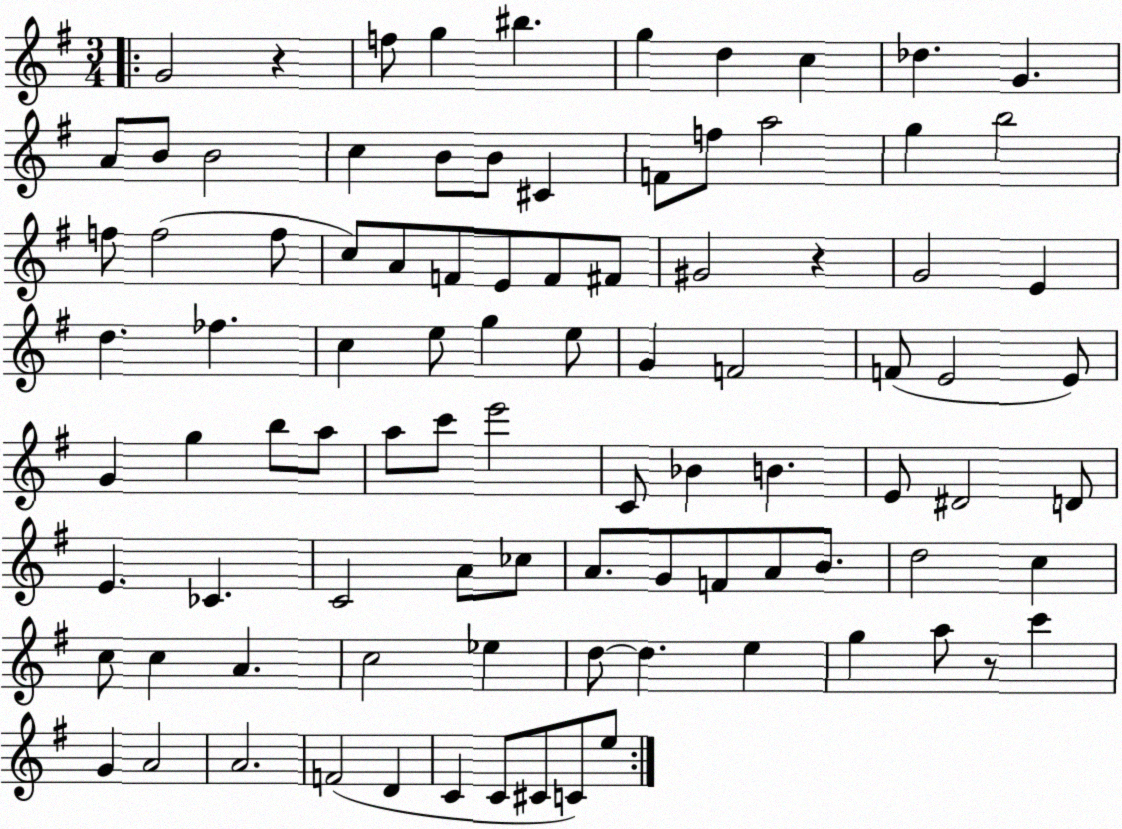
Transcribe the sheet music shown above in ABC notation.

X:1
T:
M:3/4
L:1/8
K:G
|: G4 z2 | =f g2 ^b3 | g2 d2 c2 | _d3 G3 |
A B B4 | c2 B B ^C2 | =F =f a4 | g2 b4 |
=f (=f4 =f | c) A =F E =F ^F | ^G4 z2 | G4 E2 |
d3 _f3 | c2 e g2 e | G2 =F4 | (=F E4 E) |
G2 g2 b a | a c' e'4 | C _B2 =B3 | E ^D4 =D |
E3 _C3 | C4 A _c | A3/2 G =F A B3/2 | d4 c2 |
c c2 A3 | c4 _e2 | d- d3 e2 | g2 a z c'2 |
G2 A4 | A6 | (=F4 D2 | C2 C ^C =C) e :|